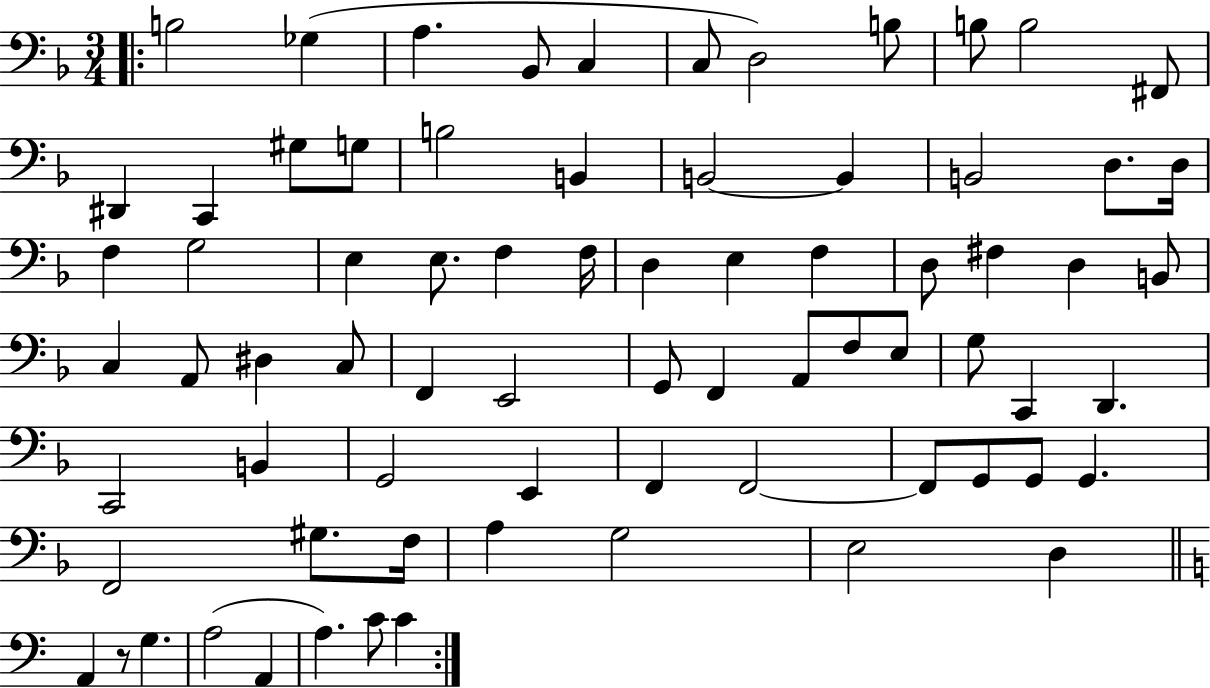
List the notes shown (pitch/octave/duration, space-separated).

B3/h Gb3/q A3/q. Bb2/e C3/q C3/e D3/h B3/e B3/e B3/h F#2/e D#2/q C2/q G#3/e G3/e B3/h B2/q B2/h B2/q B2/h D3/e. D3/s F3/q G3/h E3/q E3/e. F3/q F3/s D3/q E3/q F3/q D3/e F#3/q D3/q B2/e C3/q A2/e D#3/q C3/e F2/q E2/h G2/e F2/q A2/e F3/e E3/e G3/e C2/q D2/q. C2/h B2/q G2/h E2/q F2/q F2/h F2/e G2/e G2/e G2/q. F2/h G#3/e. F3/s A3/q G3/h E3/h D3/q A2/q R/e G3/q. A3/h A2/q A3/q. C4/e C4/q